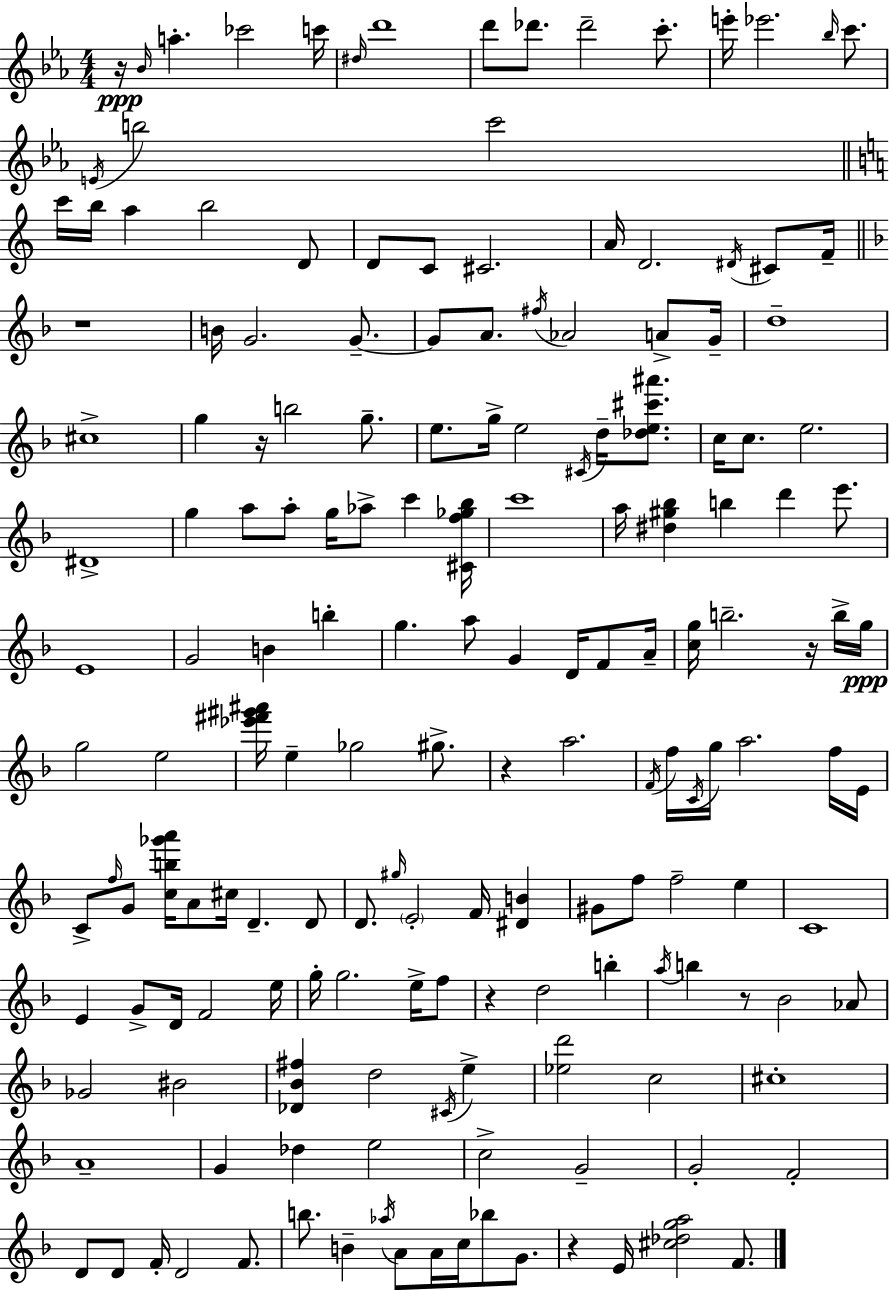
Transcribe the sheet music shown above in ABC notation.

X:1
T:
M:4/4
L:1/8
K:Cm
!ppp!z/2 {B/2} .=a3 _c'4 =c'/2 | {^d/2} =d'8 | d' _d'3/2 !tenuto!_d'4 .c'3/2 | .=e'/2 _e'6 {b/2} c'3/2 |
{/=E/2} =b4 c'4 ||
K:C
c'/2 b/2 a2 b4 D | D C ^C6 | A/2 D6 {/^D/2} ^C !tenuto!F/2 ||
K:F
z8 | =B/2 G6 !tenuto!G3/2- | G A3/2 {/^f/2} _A4 !accent!=A !tenuto!G/2 | !tenuto!d8 |
!accent!^c8 | g2 z/2 =b4 !tenuto!g3/2 | e3/2 !accent!g/2 e4 {/^C/2} !tenuto!d/2 [_de^c'^a']3/2 | c/2 c3/2 e6 |
!accent!^D8 | g2 a .a g/2 !accent!_a c'2 [^Cf_gb]/2 | c'8 | a/2 [^d^gb]2 =b2 =d'2 e'3/2 |
E8 | G4 =B2 .=b2 | g3 a G2 D/2 F !tenuto!A/2 | [cg]/2 !tenuto!=b6 z/2 !accent!=b/2 !ppp!g/2 |
g4 e4 | [_e'^f'^g'^a']/2 !tenuto!=e2 _g4 !accent!^g3/2 | z2 a6 | {/F/2} f/2 {/C/2} g/2 a6 f/2 E/2 |
!accent!C {f/2} G [c=b_g'a']/2 A ^c/2 !tenuto!D3 D | D3/2 {^g/2} .E4 F/2 [^D=B]2 | ^G f !tenuto!f4 e2 | C8 |
E2 !accent!G D/2 F4 e/2 | .g/2 g6 !accent!e/2 f | z2 d4 .=b2 | {/a/2} =b2 z _B4 _A |
_G4 ^B4 | [_DB^f]2 =d4 {/^C/2} !accent!e2 | [_ed']4 c4 | .^c8 |
!tenuto!A8 | G2 _d2 e4 | !accent!c4 !tenuto!G4 | .G4 .F4 |
D D .F/2 D4 F3/2 | =b3/2 !tenuto!=B2 {/_a/2} =A =A/2 c/2 _b G3/2 | z2 E/2 [^c_dga]4 F3/2 |]